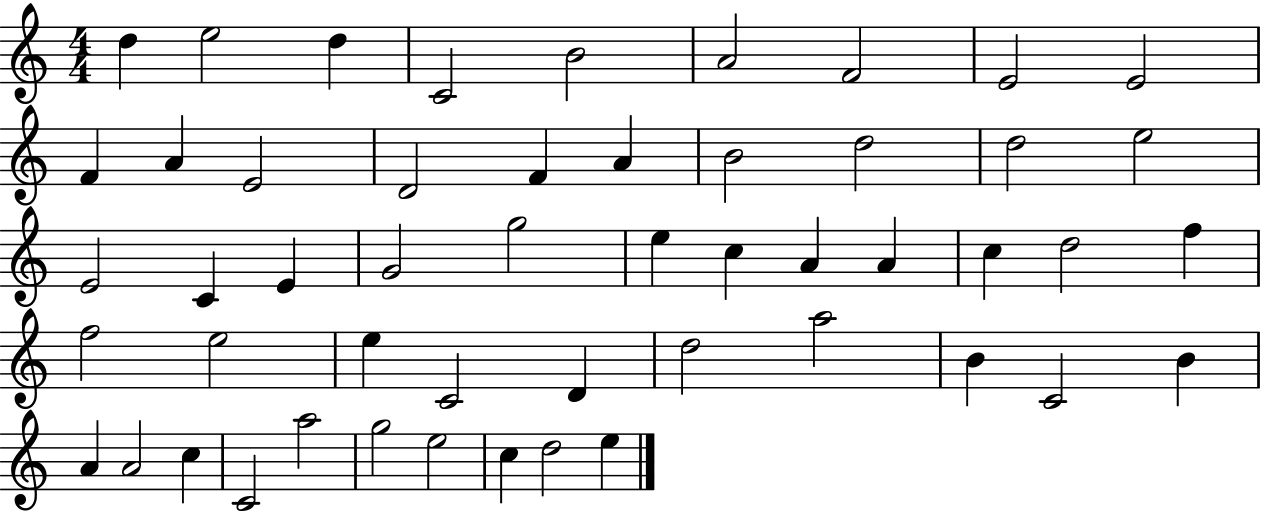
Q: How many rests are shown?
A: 0